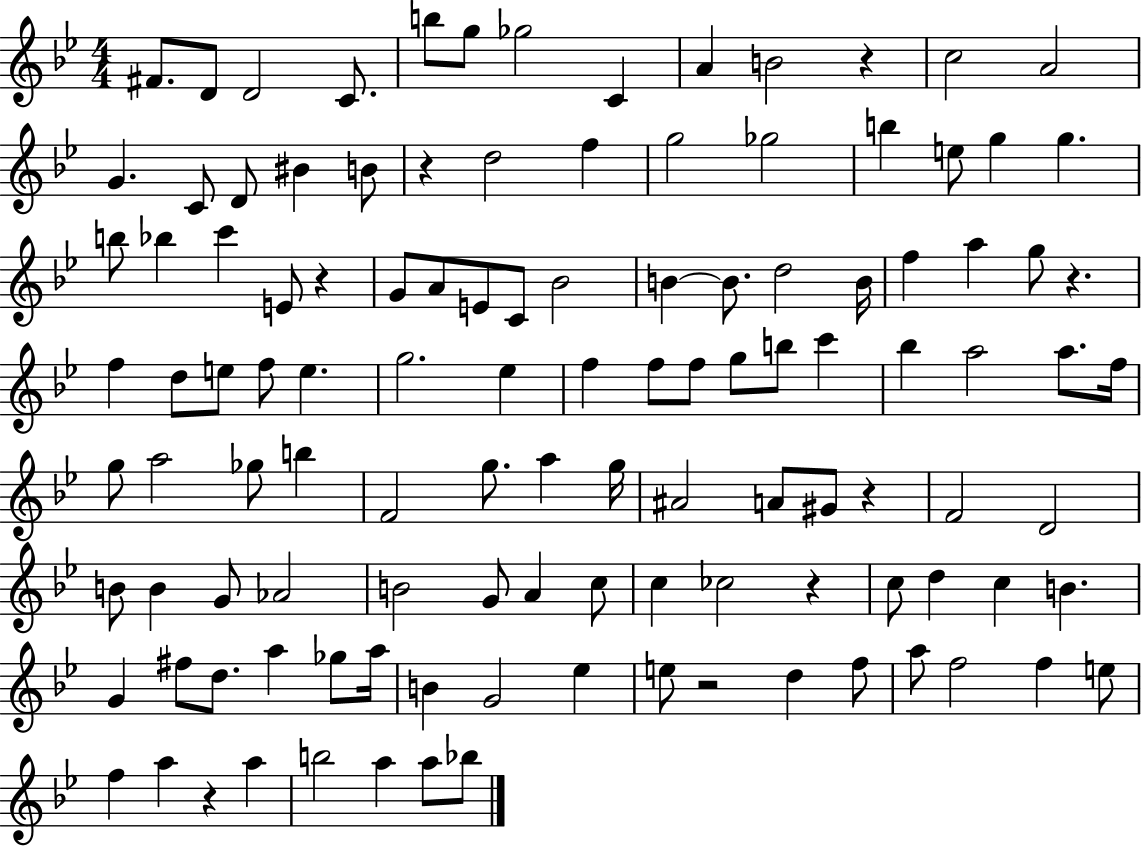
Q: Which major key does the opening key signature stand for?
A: Bb major